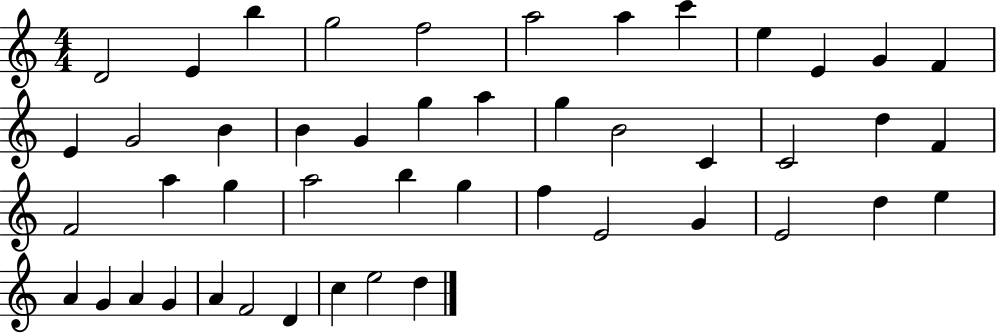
X:1
T:
M:4/4
L:1/8
K:C
D4 E2 b2 | g4 f4 | a4 a2 c'2 | e2 E2 G2 F2 |
E2 G4 B2 | B2 G2 g2 a2 | g2 B4 C2 | C4 d2 F2 |
F4 a2 g2 | a4 b2 g2 | f2 E4 G2 | E4 d2 e2 |
A2 G2 A2 G2 | A2 F4 D2 | c2 e4 d2 |]